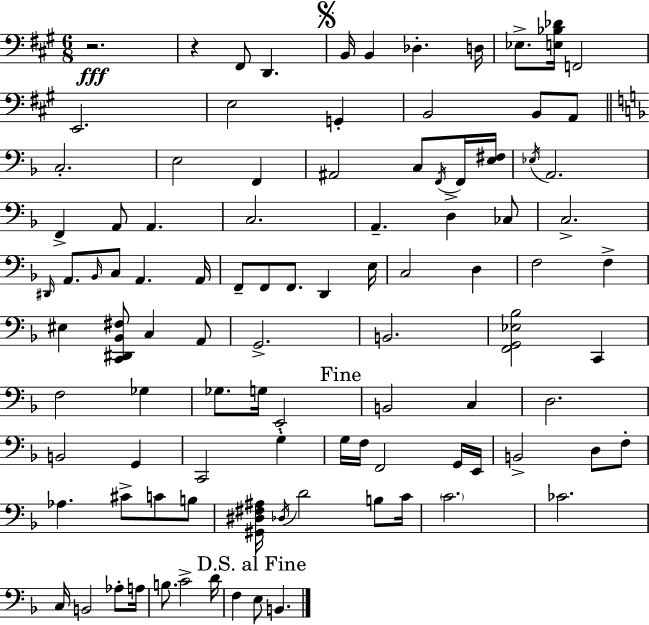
X:1
T:
M:6/8
L:1/8
K:A clef=bass
!fff!z6 | z2 F,, D,,3 !segno!| B,,/2 B,,2 ._D,3 =D,/2 | !accent!_E,3/2 [=E,_B,_D]/2 =F,,4 |
E,,6 | E,4 .=G,,2 | B,,4 B,, A,, ||
K:F clef=bass
.C,6 | E,4 F,,2 | ^A,,4 C, {/F,,/2} F,,/2 [E,^F,]/2 | {/_E,/2} A,,6 |
!accent!F,,2 A,, A,,3 | C,6 | !tenuto!A,,3 !accent!D,2 _C, | !accent!C,6 |
{^D,,/2} A,,3/2 {B,,/2} C, A,,3 A,,/2 | !tenuto!F,, F,, F,,3/2 D,,2 E,/2 | C,4 D,2 | F,4 !accent!F,2 |
^E,2 [C,,^D,,B,,^F,] C,2 A,, | !accent!G,,6 | =B,,6 | [F,,G,,_E,B,]4 C,,2 |
F,4 _G,2 | _G,3/2 =G,/2 .E,,4 "^Fine"| =B,,4 C,2 | D,6 |
=B,,4 G,,2 | C,,4 .G,2 | G,/2 F,/2 F,,4 G,,/2 E,,/2 | !accent!=B,,4 D, .F, |
_A,3 !accent!^C =C =B, | [^G,,^D,^F,^A,]/2 {/_D,/2} =D4 =B, C/2 | C6 | _C6 |
C,/2 =B,,4 ._A, =A,/2 | =B,3/2 !accent!C4 D/2 | F,2 E, =B,,3 "^D.S. al Fine"|]